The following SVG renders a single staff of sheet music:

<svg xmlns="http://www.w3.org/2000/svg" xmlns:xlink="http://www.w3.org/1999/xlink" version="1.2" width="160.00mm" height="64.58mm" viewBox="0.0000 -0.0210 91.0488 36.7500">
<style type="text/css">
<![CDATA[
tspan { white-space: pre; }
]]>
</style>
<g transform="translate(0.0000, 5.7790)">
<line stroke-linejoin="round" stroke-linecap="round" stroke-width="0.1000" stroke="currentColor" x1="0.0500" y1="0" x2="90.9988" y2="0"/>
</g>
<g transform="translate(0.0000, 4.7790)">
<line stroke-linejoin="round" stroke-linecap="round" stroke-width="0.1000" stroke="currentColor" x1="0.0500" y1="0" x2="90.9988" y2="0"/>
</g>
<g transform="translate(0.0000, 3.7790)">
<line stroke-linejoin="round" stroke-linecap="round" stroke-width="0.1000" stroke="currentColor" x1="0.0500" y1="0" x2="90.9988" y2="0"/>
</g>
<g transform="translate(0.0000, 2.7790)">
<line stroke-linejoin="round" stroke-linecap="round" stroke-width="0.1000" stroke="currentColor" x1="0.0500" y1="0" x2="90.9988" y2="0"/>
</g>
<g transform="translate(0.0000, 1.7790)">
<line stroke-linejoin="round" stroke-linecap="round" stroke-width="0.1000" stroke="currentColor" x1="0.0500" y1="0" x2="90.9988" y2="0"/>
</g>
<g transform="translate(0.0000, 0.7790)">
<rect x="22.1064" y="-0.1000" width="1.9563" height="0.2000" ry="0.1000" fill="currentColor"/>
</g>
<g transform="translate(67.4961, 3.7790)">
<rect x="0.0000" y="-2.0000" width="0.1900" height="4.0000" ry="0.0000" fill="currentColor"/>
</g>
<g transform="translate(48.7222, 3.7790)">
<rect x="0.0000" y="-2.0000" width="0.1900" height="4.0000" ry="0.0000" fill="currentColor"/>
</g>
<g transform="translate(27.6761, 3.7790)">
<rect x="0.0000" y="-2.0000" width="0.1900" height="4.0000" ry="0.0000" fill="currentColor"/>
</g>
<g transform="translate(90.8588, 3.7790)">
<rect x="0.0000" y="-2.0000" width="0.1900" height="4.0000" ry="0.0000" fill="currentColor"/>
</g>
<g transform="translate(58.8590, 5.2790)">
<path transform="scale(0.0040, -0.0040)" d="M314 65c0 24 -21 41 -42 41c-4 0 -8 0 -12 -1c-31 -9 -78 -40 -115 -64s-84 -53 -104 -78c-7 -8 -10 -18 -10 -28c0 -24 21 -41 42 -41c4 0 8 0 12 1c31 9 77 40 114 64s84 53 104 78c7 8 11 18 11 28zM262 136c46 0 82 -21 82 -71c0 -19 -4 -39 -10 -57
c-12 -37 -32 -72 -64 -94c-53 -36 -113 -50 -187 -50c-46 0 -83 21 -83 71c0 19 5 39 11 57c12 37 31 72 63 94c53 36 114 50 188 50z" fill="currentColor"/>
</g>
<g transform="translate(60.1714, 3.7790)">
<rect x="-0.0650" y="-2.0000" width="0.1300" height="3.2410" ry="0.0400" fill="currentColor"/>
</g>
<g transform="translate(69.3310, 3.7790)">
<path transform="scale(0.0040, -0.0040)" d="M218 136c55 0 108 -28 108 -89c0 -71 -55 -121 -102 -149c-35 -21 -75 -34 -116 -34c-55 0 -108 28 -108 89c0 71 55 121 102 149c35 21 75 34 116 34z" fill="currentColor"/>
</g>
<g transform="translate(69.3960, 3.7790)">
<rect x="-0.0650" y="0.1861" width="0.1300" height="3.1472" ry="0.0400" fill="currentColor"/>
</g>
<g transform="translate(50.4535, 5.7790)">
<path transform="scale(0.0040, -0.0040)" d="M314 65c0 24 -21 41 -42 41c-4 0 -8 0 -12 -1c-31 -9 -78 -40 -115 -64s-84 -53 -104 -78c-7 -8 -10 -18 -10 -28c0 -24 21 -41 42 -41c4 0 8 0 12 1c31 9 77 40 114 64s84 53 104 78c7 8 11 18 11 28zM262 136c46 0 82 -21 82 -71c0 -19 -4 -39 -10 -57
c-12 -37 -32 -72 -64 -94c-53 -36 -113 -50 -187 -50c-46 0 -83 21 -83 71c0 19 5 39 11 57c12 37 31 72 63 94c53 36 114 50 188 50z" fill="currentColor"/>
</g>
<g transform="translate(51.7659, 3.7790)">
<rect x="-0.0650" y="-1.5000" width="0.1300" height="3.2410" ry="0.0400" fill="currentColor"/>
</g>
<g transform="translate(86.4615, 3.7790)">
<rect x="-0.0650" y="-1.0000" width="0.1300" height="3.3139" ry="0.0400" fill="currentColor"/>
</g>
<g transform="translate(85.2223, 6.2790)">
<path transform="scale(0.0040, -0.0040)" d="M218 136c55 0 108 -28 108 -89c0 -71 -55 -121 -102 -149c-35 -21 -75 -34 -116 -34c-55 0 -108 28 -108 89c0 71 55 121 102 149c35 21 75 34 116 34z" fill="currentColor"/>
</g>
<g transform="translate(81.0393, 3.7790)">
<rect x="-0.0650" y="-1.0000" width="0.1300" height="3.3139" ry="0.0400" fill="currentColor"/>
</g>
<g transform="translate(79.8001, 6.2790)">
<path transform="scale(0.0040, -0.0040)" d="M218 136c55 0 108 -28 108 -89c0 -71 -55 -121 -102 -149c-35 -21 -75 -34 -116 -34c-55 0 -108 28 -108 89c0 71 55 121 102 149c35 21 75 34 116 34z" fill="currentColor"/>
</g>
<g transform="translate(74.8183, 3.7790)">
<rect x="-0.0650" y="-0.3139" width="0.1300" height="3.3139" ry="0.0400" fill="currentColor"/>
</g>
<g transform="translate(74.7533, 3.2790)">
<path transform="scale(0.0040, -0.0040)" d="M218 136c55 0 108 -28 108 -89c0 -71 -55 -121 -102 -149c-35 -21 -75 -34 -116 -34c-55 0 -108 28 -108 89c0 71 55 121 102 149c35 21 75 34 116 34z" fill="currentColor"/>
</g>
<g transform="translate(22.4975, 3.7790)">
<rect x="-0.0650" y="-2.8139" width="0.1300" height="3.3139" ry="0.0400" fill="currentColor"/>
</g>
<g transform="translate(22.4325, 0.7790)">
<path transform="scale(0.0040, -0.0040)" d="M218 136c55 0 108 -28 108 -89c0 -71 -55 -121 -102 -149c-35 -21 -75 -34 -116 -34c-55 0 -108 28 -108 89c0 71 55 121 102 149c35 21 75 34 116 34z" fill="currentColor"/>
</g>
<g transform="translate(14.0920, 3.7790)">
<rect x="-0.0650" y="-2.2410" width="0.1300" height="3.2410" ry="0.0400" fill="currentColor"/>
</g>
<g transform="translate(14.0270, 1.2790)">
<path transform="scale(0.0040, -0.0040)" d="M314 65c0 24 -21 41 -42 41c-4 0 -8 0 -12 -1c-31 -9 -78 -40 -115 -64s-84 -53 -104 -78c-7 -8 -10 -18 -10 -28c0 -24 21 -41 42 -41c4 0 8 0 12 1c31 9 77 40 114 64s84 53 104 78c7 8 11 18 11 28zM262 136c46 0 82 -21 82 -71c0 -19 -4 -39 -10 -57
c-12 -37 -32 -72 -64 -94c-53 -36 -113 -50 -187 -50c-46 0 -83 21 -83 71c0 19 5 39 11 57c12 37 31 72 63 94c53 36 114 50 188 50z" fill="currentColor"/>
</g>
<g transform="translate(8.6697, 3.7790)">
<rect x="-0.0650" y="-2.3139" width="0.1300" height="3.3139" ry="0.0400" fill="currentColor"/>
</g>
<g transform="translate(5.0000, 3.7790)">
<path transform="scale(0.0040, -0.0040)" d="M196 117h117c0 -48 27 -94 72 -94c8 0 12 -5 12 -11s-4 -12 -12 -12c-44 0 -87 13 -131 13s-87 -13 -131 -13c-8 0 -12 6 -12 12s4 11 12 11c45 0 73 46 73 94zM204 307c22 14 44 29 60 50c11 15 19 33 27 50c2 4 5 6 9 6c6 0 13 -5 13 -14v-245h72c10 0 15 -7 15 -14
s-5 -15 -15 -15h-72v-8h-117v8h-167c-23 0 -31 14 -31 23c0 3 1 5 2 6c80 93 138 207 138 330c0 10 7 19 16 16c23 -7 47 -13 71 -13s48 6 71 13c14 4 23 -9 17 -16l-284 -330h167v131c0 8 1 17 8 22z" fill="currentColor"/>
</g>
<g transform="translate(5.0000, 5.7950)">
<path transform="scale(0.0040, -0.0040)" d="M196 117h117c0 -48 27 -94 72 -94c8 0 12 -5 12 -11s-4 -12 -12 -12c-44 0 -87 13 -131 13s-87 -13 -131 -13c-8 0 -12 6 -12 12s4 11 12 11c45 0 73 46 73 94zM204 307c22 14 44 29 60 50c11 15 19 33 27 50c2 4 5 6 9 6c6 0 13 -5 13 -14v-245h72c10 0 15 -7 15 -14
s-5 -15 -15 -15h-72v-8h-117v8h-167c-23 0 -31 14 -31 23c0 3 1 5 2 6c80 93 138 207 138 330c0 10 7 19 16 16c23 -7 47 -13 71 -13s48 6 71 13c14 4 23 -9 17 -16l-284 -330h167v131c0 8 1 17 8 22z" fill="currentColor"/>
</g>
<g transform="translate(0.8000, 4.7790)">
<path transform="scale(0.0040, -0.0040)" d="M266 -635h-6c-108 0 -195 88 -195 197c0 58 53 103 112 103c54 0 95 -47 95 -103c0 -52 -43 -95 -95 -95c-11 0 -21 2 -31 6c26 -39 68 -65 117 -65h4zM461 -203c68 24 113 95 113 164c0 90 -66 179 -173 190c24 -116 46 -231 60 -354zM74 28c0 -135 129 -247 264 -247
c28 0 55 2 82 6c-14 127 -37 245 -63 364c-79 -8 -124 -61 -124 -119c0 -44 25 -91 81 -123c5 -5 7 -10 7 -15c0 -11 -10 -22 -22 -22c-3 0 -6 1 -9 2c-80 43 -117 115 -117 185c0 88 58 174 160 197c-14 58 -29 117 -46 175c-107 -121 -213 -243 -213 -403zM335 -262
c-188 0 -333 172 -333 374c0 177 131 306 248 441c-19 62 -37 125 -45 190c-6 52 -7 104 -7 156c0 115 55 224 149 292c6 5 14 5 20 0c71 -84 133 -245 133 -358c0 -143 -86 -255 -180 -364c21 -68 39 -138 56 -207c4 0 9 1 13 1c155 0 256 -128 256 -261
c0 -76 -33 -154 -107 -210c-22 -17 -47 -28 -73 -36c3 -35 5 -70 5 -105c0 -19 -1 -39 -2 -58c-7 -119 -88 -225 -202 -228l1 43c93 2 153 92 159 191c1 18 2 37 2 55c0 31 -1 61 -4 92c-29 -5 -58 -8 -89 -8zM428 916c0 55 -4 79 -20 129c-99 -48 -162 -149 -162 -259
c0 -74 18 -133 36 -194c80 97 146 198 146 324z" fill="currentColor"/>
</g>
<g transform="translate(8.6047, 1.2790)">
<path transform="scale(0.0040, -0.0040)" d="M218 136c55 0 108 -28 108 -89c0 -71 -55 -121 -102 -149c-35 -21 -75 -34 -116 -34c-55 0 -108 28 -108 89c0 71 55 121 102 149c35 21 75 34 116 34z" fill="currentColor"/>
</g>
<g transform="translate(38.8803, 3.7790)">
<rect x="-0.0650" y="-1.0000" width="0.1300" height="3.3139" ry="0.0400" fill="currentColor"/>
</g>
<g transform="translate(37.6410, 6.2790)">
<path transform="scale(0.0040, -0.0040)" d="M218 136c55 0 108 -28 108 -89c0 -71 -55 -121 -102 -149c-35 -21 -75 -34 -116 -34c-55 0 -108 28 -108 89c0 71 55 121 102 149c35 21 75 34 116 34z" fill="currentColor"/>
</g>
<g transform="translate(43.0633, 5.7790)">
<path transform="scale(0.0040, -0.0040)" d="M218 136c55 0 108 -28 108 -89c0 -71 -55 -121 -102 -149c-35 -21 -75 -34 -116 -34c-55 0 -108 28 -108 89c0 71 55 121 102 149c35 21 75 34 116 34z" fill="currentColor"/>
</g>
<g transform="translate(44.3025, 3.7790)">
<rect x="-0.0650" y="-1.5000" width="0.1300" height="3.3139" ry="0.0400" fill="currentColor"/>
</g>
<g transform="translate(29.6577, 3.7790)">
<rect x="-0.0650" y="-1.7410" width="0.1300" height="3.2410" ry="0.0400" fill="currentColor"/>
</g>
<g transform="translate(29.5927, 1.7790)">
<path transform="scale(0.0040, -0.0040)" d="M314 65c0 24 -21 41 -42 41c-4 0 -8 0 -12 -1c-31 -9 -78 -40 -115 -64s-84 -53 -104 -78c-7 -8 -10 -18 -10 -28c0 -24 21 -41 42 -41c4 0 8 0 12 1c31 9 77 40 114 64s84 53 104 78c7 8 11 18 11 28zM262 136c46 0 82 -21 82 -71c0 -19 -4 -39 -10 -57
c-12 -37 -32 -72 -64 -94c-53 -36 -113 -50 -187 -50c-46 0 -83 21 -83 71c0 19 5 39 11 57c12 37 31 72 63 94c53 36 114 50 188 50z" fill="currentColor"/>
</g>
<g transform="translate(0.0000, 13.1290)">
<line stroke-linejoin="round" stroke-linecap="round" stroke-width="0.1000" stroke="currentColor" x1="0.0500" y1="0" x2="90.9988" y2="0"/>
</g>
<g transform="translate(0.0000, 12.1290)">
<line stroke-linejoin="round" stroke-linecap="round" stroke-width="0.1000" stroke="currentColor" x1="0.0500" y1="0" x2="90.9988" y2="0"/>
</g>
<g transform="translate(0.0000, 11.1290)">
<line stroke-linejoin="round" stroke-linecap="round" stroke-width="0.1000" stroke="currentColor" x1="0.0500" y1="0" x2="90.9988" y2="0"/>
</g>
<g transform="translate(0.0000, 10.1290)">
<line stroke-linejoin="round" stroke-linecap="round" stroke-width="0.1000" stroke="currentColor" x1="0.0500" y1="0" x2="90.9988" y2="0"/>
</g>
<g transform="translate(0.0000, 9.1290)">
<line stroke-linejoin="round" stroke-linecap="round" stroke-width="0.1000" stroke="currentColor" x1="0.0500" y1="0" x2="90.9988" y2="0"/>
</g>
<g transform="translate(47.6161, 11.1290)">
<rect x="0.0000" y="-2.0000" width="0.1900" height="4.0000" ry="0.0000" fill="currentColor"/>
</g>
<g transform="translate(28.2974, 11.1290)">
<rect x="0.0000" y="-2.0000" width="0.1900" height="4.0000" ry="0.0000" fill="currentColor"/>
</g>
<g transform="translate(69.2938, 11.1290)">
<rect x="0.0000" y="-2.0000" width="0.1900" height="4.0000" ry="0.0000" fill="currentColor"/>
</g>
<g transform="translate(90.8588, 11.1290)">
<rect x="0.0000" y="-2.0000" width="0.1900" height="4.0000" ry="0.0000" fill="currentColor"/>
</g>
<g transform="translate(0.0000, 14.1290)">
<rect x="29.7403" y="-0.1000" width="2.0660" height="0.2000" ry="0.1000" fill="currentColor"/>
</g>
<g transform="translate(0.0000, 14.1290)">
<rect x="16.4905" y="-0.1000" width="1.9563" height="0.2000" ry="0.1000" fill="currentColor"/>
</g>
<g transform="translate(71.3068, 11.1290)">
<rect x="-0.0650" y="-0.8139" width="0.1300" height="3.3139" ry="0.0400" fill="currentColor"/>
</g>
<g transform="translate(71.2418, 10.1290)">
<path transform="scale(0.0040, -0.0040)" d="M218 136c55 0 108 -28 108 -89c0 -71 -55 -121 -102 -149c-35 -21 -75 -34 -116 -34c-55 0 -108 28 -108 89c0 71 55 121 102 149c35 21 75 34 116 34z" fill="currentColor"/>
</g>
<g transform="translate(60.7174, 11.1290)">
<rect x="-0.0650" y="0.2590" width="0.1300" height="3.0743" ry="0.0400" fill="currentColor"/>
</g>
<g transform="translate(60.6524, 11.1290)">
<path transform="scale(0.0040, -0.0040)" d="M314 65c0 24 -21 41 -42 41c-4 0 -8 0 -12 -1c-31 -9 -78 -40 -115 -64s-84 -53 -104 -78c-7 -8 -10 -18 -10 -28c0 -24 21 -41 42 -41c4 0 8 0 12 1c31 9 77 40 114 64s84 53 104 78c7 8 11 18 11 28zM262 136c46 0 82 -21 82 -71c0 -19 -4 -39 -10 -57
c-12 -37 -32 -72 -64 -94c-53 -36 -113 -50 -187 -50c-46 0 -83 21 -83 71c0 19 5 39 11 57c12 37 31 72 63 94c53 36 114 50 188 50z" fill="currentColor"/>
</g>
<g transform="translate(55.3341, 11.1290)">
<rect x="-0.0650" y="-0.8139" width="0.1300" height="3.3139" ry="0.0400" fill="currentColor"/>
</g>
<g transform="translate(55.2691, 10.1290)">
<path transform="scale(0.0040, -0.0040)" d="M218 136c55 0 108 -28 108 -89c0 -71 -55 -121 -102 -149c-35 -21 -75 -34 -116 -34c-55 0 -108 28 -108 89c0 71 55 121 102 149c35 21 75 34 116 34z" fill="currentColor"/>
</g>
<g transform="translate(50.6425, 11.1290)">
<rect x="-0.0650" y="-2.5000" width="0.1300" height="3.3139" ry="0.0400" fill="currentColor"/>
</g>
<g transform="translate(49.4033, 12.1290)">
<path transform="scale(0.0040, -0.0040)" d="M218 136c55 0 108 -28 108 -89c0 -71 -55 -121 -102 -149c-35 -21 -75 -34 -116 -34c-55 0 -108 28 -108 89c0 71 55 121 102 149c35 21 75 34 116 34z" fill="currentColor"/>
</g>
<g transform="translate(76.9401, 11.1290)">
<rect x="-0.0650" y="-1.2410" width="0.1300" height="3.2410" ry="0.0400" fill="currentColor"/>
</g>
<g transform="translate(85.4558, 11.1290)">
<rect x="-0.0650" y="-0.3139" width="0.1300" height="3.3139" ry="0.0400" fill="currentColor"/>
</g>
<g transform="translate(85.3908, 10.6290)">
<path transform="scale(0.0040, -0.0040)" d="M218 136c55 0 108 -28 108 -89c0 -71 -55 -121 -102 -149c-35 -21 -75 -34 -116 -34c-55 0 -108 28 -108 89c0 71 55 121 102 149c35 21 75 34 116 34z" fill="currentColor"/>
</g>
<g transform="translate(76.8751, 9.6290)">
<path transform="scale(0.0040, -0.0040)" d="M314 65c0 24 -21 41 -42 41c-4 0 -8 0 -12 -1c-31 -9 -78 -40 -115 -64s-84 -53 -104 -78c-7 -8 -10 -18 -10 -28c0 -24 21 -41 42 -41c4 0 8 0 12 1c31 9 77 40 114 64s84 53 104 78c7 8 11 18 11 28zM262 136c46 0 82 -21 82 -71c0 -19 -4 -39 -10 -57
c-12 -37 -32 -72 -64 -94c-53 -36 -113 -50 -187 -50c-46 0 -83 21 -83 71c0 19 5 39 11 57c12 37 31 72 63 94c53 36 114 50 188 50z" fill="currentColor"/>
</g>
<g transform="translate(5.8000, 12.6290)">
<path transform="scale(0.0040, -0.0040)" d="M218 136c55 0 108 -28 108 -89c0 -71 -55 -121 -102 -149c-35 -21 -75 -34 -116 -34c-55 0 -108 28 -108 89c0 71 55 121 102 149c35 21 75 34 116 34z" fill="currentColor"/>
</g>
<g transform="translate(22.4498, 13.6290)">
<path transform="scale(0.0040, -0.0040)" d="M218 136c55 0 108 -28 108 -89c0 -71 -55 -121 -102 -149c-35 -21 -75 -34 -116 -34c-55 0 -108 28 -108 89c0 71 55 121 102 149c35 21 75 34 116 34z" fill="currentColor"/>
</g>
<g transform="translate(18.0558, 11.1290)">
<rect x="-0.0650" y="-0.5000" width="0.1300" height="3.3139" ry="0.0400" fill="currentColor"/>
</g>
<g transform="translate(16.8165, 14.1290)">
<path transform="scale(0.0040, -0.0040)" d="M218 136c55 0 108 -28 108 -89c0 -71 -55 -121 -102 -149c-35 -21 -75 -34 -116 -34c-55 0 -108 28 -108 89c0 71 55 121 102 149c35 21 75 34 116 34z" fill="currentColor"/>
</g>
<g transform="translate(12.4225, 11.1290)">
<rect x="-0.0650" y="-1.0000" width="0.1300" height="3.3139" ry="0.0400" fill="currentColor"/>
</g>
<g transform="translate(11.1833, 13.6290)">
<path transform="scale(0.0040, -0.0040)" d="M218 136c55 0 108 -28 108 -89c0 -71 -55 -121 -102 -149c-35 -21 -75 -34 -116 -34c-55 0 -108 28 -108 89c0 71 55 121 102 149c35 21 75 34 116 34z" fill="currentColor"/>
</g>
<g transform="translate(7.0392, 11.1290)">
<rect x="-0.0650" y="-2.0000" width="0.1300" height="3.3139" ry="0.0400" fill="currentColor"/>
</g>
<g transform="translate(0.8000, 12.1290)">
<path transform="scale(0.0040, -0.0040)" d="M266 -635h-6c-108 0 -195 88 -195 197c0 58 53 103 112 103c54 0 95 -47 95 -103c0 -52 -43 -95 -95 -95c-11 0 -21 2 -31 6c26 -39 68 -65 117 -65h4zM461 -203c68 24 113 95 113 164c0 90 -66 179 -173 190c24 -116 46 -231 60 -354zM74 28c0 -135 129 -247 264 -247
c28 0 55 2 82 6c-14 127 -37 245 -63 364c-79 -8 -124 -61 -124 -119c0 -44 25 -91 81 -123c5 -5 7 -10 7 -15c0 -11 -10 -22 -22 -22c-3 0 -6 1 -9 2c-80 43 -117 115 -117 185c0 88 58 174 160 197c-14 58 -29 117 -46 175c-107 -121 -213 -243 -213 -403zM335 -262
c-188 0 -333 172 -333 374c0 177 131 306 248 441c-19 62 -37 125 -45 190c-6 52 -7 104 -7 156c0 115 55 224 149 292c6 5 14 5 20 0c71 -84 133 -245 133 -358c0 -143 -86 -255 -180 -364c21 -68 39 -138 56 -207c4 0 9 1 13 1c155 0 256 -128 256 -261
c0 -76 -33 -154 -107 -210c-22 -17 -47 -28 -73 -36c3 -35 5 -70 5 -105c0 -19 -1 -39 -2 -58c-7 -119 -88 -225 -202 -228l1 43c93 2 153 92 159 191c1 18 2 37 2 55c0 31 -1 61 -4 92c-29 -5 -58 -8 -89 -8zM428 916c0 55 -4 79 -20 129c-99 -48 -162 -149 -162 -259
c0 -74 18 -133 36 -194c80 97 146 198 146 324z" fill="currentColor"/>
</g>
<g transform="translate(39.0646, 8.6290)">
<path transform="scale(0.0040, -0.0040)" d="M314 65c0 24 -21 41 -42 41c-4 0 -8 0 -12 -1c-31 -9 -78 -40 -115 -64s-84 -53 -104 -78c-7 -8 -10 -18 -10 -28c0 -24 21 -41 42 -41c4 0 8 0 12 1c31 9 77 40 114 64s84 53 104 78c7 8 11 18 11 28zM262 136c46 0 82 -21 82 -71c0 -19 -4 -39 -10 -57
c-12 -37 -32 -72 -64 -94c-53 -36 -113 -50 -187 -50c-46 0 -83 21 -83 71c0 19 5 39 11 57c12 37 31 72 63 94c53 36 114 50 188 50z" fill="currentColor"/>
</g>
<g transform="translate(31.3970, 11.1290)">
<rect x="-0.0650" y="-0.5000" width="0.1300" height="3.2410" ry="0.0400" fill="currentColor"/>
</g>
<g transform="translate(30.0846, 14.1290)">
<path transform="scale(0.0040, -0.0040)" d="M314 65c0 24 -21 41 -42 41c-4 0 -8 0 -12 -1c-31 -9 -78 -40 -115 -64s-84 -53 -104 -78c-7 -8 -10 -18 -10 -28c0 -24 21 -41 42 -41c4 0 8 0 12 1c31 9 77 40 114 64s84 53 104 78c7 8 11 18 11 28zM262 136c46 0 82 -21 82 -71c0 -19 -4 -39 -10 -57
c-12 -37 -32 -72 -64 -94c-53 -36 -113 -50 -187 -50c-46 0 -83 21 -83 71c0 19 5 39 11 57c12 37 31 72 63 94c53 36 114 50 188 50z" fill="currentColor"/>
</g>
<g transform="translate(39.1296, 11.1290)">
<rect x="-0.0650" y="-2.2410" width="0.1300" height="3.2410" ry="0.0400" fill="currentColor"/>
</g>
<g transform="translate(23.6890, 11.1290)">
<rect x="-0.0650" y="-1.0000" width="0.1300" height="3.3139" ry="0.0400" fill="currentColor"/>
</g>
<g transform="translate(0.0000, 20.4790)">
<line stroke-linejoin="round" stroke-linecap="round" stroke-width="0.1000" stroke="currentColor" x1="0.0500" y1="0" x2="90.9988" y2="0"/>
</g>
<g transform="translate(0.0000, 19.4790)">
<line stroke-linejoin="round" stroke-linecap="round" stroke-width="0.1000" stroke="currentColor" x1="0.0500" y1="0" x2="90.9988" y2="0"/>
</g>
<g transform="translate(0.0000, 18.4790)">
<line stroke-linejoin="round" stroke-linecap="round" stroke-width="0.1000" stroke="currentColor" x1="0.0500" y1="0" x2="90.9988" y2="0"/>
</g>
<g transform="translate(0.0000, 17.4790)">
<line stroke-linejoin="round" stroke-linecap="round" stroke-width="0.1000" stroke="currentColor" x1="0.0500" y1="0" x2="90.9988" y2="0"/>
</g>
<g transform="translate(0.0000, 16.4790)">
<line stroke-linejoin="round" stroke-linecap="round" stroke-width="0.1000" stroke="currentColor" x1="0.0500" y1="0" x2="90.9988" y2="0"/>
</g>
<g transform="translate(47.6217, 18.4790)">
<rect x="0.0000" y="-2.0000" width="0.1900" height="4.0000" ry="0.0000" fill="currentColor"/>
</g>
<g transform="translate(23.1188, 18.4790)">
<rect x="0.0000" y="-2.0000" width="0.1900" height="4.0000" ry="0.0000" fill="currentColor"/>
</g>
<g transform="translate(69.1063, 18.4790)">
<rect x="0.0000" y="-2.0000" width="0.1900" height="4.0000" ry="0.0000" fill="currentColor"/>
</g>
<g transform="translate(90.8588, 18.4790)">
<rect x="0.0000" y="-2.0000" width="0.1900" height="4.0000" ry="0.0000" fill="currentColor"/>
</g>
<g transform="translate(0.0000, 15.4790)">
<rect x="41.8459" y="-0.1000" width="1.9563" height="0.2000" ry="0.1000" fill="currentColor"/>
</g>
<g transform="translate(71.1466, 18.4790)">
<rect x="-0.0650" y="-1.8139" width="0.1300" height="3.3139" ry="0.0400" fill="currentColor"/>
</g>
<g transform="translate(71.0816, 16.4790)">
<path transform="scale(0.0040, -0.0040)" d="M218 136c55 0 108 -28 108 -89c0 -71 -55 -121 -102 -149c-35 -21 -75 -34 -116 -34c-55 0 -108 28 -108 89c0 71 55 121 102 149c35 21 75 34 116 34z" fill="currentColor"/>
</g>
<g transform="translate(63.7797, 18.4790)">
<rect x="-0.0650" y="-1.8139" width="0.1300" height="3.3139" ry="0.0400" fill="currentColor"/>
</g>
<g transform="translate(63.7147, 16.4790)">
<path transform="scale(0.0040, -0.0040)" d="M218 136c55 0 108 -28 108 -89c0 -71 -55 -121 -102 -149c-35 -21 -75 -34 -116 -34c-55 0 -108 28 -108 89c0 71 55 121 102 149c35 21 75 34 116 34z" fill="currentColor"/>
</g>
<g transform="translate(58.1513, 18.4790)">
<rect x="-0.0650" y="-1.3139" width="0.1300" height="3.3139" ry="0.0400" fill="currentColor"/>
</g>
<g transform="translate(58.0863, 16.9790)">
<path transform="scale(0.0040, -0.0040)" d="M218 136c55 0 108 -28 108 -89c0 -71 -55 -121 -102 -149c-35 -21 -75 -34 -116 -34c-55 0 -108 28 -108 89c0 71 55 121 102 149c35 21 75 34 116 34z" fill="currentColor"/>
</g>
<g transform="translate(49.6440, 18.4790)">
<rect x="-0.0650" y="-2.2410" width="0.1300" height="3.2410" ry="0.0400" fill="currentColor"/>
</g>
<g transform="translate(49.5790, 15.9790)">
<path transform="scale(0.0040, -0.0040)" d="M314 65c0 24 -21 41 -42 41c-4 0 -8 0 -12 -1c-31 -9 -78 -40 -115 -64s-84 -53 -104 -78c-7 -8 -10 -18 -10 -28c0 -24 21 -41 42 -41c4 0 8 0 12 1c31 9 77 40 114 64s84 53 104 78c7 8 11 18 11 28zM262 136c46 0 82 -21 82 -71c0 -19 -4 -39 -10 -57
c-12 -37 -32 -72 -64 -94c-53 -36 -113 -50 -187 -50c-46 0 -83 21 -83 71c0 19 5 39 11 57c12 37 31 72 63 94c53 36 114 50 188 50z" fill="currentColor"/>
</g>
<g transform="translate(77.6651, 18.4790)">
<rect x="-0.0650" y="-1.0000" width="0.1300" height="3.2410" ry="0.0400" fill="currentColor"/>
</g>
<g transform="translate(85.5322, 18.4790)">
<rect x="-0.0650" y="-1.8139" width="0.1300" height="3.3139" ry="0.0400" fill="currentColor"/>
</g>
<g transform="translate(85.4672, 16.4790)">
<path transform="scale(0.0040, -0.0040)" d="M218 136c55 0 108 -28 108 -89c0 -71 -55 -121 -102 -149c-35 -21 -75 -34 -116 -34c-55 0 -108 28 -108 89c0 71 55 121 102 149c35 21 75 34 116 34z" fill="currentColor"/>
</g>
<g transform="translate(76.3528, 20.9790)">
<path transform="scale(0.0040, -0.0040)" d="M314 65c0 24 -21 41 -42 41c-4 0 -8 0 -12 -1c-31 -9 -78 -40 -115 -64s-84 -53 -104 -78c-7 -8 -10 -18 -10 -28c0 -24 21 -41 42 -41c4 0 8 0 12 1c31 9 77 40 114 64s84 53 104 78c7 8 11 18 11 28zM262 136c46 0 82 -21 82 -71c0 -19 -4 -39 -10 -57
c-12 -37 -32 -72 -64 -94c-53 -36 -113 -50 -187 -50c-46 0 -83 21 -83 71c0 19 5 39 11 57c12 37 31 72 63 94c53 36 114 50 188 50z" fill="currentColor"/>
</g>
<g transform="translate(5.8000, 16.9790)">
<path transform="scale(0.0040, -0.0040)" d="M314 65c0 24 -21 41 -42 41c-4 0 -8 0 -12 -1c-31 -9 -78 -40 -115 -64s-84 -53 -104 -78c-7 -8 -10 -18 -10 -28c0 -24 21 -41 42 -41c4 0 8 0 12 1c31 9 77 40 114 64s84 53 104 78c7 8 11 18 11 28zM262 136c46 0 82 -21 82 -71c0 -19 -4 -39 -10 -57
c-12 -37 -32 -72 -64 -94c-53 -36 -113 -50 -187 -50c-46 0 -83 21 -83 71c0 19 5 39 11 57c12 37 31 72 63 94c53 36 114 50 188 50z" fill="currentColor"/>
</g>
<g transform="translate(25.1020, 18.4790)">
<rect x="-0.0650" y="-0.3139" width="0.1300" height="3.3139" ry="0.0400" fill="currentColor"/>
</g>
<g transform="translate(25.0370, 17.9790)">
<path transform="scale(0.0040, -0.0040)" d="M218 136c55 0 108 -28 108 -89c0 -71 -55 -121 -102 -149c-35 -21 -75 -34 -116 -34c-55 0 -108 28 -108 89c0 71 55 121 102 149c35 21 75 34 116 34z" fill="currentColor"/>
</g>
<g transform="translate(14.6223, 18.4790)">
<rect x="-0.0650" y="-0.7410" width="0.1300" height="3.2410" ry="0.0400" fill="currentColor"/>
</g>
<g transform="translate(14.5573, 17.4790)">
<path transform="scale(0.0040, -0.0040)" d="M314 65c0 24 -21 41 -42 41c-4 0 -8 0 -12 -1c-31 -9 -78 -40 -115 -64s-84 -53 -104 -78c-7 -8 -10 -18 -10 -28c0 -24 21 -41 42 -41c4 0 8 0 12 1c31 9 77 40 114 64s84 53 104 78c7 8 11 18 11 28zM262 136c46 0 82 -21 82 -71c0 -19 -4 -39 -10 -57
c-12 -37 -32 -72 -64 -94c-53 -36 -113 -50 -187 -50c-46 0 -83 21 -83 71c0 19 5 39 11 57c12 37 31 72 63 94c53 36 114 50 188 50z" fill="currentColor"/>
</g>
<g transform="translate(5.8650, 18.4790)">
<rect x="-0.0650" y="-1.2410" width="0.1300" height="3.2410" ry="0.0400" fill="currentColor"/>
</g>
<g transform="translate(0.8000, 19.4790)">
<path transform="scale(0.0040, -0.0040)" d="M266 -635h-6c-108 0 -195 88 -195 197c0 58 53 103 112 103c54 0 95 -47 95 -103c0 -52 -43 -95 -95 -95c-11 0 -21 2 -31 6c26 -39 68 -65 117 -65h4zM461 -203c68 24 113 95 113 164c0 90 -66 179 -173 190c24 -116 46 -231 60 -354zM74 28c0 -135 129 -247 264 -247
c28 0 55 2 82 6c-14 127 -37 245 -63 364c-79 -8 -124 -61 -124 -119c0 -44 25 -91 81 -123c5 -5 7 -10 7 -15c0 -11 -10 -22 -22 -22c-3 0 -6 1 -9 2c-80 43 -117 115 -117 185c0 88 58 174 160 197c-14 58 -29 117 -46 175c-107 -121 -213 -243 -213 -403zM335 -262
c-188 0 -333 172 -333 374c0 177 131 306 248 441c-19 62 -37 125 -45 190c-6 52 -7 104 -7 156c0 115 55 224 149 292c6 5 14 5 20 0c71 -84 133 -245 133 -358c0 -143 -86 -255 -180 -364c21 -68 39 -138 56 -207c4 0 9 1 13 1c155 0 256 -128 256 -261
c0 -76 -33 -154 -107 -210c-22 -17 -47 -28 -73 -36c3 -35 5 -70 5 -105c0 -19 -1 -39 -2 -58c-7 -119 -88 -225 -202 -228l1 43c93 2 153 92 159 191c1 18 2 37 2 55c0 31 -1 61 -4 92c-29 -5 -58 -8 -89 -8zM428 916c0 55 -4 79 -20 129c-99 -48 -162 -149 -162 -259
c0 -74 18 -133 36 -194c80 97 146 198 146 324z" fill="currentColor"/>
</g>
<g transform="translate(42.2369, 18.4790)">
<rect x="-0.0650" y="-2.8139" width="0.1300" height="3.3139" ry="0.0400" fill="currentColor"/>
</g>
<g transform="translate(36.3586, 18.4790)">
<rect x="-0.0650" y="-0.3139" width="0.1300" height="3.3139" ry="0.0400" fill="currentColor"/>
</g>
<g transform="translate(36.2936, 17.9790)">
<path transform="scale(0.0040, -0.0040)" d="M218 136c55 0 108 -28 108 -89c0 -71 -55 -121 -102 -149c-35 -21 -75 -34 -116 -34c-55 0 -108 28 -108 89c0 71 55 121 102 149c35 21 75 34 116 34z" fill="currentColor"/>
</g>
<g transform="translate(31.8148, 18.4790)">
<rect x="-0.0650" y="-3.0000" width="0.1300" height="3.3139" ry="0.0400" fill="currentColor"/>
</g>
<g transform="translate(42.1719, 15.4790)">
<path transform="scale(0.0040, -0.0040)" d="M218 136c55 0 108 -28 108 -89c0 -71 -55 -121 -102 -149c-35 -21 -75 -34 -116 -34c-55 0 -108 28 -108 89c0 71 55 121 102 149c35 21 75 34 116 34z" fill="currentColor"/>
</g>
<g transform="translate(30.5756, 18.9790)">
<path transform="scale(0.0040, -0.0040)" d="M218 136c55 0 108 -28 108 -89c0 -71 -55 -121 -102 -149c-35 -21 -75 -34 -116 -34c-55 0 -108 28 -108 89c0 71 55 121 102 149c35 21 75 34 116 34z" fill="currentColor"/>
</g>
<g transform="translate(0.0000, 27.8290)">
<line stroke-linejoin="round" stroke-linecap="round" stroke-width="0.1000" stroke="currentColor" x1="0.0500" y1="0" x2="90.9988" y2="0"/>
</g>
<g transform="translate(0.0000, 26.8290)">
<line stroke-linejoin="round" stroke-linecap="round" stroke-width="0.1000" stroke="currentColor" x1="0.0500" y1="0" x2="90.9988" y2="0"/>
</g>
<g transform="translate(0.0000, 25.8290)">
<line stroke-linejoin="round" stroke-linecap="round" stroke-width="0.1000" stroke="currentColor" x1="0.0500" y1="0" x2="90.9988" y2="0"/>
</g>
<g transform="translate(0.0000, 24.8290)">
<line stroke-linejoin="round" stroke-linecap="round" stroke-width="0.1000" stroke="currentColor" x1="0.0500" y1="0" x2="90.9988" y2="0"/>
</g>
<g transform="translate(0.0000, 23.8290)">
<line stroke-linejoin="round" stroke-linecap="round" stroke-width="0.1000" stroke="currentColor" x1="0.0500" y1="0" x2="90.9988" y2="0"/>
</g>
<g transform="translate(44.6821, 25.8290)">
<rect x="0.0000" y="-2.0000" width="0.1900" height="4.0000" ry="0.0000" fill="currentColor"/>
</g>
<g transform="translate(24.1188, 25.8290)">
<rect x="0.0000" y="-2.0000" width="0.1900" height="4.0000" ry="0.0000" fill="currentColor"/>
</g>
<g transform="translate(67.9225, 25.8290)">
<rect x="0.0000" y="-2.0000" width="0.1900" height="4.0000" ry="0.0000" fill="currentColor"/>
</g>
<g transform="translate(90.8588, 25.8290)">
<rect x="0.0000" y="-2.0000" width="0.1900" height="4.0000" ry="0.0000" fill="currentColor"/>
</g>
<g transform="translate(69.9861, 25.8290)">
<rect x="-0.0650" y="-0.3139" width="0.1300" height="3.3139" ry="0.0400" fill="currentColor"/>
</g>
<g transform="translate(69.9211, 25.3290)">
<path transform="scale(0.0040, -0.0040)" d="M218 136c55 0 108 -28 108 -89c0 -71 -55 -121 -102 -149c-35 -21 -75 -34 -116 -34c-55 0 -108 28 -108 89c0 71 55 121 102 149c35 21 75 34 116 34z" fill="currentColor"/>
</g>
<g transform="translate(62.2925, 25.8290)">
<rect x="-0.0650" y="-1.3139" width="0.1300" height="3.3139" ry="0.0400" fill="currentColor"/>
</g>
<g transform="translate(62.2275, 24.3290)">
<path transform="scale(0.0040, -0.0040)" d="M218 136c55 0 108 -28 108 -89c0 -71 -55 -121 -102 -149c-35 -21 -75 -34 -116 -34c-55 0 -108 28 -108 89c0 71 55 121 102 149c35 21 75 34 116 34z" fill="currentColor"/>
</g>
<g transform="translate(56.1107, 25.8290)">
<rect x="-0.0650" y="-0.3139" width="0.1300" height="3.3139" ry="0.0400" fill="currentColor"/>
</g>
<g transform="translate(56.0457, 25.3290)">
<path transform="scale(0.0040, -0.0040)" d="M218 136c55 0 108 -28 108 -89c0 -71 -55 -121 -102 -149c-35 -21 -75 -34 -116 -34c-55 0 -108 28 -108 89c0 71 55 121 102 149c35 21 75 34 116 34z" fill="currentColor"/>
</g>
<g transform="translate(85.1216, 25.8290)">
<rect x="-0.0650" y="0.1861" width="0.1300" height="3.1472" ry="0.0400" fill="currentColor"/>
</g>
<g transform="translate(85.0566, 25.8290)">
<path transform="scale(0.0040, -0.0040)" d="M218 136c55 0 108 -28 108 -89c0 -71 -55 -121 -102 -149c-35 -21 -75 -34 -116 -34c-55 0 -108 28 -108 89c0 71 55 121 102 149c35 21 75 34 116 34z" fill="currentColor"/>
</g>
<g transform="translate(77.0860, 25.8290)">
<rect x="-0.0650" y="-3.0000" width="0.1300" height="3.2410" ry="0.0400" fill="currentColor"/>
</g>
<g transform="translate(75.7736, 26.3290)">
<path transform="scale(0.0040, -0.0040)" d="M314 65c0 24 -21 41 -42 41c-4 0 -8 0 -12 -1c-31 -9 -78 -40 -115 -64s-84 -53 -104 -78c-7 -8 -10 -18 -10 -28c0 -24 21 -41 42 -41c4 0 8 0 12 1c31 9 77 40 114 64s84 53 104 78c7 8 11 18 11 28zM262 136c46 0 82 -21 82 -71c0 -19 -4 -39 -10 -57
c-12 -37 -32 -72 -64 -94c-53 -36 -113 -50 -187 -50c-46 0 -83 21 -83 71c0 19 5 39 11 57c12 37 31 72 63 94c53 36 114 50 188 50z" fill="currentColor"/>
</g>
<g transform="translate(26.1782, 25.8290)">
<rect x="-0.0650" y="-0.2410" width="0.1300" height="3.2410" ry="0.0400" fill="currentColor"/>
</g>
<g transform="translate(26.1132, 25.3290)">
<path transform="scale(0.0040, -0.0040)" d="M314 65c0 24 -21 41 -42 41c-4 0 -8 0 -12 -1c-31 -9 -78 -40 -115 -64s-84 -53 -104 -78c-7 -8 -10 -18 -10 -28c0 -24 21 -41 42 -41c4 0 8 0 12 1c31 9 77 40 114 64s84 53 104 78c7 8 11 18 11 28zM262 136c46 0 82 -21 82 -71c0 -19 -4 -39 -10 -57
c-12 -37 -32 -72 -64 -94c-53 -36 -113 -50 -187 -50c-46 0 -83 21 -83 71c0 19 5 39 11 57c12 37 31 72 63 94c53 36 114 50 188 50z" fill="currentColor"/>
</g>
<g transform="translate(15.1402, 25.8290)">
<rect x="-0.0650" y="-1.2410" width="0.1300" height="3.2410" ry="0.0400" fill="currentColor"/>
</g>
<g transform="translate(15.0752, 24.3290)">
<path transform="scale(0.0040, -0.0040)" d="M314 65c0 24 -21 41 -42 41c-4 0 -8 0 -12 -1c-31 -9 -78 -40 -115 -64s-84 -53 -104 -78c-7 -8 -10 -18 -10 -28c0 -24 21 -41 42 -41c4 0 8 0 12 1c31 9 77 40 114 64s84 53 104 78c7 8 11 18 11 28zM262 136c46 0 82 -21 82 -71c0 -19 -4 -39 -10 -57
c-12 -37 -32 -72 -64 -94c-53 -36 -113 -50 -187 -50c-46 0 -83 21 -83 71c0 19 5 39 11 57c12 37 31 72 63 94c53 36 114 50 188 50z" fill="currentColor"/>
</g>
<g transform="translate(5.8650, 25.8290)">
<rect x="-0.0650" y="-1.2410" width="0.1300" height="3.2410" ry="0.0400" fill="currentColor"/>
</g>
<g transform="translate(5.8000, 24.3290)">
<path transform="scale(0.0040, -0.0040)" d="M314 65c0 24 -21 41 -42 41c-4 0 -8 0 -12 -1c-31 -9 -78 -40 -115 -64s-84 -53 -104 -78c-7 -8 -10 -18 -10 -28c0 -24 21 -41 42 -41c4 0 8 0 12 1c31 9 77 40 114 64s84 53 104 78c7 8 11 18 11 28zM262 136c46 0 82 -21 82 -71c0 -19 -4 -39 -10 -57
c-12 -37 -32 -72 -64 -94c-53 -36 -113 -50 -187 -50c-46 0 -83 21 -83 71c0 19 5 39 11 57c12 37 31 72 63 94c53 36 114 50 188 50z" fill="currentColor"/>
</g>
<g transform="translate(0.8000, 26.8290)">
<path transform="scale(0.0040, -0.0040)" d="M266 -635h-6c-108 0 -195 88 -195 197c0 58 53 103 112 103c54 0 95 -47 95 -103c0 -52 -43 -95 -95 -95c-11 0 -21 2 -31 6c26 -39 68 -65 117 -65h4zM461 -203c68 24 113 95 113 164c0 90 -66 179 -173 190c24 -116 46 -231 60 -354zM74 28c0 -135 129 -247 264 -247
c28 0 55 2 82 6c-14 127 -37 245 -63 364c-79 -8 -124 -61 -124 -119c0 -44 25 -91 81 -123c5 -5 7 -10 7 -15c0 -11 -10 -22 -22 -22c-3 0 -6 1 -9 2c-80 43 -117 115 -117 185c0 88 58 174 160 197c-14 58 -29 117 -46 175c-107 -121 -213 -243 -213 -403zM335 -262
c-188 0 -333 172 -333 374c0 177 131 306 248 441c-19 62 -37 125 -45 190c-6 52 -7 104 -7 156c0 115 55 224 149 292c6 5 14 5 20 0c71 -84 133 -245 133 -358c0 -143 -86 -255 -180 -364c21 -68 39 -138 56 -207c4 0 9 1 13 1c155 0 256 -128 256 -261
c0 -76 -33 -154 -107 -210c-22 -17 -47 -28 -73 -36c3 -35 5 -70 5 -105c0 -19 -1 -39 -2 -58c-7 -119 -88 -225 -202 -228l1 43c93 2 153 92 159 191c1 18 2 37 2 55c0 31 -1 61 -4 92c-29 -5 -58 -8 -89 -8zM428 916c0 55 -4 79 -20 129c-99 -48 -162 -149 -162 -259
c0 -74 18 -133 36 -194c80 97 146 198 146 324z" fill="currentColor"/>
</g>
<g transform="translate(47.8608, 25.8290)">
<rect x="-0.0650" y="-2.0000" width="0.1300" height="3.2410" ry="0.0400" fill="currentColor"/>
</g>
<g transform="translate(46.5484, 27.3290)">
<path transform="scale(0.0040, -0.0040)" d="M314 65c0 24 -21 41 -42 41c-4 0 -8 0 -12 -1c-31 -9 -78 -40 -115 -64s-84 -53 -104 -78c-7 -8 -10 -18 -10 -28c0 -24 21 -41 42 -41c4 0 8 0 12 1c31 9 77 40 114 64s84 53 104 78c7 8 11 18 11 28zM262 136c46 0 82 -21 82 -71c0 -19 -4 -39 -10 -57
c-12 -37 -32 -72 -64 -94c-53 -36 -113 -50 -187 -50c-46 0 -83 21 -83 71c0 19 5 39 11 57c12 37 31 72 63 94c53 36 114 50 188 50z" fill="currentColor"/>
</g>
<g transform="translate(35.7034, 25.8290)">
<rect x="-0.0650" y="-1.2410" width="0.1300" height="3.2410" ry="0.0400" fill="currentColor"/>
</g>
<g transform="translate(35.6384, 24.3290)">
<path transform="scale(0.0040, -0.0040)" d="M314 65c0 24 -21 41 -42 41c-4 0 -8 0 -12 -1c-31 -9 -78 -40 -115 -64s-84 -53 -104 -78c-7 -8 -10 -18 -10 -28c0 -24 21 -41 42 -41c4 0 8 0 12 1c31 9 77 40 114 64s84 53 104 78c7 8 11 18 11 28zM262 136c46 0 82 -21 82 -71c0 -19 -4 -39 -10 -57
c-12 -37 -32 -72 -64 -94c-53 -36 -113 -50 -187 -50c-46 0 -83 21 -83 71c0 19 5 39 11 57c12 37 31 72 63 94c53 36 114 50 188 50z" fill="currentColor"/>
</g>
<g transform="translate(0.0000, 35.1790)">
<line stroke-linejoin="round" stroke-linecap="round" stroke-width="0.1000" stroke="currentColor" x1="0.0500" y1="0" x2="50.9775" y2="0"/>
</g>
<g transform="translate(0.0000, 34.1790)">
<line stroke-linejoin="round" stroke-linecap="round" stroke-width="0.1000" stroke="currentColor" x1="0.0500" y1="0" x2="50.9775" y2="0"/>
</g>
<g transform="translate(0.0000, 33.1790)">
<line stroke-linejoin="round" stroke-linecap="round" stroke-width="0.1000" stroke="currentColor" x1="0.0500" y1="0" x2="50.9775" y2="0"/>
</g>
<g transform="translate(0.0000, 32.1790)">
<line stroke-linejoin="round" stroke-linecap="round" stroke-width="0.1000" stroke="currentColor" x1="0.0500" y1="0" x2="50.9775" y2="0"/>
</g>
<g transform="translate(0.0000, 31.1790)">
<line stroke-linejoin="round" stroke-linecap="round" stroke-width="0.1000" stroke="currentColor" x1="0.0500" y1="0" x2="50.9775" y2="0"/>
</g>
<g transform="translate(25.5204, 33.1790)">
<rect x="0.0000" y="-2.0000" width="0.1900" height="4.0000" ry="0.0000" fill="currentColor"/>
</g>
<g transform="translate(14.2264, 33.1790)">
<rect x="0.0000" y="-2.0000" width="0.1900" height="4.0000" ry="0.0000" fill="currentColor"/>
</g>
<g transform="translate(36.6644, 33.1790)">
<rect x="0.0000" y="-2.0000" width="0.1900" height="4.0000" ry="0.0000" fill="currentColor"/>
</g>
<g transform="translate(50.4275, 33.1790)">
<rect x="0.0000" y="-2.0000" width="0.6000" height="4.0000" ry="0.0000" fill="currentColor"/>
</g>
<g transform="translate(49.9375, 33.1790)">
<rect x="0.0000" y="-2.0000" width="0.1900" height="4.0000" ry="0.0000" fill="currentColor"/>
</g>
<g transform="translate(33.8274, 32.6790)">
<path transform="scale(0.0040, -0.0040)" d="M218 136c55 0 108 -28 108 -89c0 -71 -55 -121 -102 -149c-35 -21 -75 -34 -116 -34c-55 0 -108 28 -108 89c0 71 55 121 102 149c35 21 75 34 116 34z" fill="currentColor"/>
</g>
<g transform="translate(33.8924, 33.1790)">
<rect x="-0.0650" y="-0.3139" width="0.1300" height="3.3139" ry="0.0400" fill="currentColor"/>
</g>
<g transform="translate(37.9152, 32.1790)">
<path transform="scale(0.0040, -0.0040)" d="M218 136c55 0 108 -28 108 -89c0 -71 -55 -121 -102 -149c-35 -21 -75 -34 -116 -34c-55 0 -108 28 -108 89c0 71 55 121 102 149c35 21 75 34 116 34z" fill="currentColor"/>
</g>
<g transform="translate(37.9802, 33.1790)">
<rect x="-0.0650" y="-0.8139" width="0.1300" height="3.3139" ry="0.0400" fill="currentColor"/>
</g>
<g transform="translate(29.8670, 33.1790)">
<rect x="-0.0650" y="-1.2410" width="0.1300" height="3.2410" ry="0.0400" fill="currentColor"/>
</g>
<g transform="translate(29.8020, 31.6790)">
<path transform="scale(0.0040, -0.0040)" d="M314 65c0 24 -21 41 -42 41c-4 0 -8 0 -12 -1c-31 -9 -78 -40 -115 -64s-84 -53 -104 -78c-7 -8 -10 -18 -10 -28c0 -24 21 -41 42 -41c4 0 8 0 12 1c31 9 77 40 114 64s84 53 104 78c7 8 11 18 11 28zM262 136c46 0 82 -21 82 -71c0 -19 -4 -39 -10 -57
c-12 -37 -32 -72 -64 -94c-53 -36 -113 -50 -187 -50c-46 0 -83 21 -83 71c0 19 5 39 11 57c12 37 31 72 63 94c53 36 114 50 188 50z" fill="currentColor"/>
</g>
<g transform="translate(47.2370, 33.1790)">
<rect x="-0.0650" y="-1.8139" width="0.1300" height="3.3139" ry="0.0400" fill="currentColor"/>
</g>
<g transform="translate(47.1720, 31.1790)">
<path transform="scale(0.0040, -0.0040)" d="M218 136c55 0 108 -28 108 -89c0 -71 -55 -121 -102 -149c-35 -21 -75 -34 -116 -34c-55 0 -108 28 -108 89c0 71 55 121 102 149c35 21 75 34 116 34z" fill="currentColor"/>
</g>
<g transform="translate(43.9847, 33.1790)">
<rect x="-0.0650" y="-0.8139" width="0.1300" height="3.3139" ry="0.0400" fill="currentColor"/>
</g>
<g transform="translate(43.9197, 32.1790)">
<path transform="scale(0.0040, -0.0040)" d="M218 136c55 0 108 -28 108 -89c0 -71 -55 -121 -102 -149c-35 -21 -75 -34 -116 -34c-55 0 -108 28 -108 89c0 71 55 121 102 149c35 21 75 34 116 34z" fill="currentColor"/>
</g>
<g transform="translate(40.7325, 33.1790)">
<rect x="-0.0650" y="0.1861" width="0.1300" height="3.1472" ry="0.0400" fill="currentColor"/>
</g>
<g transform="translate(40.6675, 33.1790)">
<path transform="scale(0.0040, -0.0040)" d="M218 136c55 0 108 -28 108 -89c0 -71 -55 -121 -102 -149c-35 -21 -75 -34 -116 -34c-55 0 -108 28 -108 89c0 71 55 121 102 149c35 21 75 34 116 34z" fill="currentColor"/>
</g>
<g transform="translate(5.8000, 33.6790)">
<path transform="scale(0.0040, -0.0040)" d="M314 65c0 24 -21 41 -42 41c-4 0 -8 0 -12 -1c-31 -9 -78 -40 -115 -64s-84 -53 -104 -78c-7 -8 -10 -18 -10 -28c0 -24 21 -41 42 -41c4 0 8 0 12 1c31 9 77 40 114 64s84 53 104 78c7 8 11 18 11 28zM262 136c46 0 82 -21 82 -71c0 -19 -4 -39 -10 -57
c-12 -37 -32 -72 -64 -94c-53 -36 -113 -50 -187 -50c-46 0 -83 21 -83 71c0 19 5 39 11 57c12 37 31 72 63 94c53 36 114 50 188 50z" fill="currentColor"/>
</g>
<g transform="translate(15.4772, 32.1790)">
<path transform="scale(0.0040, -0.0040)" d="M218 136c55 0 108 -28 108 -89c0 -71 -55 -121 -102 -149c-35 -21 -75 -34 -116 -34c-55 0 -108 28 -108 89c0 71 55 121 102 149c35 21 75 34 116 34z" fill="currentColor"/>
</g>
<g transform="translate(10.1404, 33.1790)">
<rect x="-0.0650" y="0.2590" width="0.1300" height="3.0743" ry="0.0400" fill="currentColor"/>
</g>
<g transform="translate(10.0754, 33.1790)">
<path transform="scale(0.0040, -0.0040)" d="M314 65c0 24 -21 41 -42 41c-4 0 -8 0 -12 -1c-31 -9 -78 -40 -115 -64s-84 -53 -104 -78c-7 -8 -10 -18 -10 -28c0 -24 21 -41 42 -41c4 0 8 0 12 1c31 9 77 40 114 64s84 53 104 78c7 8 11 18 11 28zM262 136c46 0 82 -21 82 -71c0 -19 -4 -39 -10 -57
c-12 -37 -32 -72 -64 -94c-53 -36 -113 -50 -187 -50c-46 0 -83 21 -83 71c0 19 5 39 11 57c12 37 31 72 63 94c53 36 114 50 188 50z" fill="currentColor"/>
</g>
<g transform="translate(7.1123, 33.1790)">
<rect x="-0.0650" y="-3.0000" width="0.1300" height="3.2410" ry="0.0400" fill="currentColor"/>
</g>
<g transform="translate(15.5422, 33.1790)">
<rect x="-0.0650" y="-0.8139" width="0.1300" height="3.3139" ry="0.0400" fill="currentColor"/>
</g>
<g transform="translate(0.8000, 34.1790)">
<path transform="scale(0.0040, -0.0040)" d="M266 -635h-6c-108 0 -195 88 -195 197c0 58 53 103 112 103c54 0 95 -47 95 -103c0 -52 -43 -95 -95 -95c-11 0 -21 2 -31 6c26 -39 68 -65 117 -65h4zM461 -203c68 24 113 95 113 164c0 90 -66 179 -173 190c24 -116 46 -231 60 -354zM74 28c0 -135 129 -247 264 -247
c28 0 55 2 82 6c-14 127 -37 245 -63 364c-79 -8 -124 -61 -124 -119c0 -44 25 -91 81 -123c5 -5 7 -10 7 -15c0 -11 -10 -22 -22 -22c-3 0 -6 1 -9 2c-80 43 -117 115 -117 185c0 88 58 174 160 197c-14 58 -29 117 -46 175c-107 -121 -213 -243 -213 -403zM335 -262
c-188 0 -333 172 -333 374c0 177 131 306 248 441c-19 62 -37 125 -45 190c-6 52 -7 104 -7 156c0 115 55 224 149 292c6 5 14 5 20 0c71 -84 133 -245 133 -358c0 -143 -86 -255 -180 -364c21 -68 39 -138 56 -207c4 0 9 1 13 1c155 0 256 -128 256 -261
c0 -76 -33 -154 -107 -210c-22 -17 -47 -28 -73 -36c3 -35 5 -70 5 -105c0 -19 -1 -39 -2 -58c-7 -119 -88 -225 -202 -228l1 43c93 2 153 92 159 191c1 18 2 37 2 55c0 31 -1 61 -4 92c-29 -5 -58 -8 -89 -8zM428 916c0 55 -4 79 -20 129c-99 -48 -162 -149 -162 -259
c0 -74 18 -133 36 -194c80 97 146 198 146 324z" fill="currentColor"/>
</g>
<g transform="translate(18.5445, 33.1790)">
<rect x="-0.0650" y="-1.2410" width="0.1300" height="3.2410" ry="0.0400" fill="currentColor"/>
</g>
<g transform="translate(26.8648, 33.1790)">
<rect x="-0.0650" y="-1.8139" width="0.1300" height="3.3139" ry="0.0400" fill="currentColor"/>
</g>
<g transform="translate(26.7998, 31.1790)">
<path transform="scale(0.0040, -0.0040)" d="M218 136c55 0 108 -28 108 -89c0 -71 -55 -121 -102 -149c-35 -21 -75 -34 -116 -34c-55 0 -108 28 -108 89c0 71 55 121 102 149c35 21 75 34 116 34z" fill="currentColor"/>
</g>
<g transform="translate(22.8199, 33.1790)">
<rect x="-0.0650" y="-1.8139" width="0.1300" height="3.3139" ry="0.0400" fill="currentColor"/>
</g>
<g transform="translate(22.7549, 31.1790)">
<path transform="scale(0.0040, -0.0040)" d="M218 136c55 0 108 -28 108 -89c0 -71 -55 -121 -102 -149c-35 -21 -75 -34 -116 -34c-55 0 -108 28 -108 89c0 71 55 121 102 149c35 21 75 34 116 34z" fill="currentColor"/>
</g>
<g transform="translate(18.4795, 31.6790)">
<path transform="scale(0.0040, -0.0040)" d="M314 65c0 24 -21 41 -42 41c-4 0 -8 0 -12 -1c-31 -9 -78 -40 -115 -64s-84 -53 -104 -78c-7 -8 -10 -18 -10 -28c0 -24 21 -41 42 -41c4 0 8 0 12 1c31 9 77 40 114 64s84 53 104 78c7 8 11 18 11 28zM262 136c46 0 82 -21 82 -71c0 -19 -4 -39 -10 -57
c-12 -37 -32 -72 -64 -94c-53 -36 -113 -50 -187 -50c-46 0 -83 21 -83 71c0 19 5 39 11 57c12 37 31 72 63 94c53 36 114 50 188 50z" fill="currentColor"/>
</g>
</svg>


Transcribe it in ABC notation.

X:1
T:
M:4/4
L:1/8
K:C
g2 g4 a2 | f4 D2 E2 | E4 F4 | B2 c2 D2 D2 |
F2 D2 C2 D2 | C4 g4 | G2 d2 B4 | d2 e4 c2 |
e4 d4 | c2 A2 c2 a2 | g4 e2 f2 | f2 D4 f2 |
e4 e4 | c4 e4 | F4 c2 e2 | c2 A4 B2 |
A4 B4 | d2 e4 f2 | f2 e4 c2 | d2 B2 d2 f2 |]